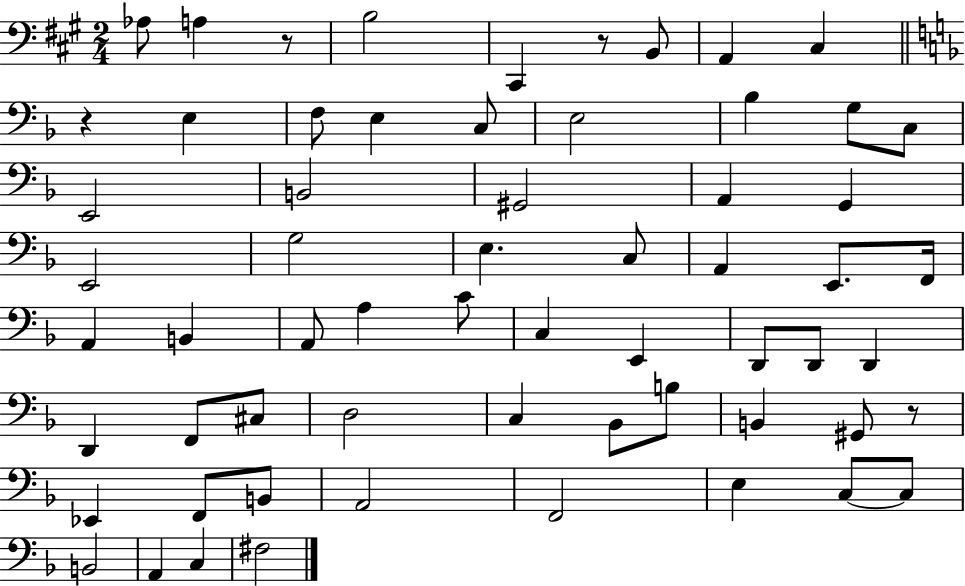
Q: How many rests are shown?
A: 4